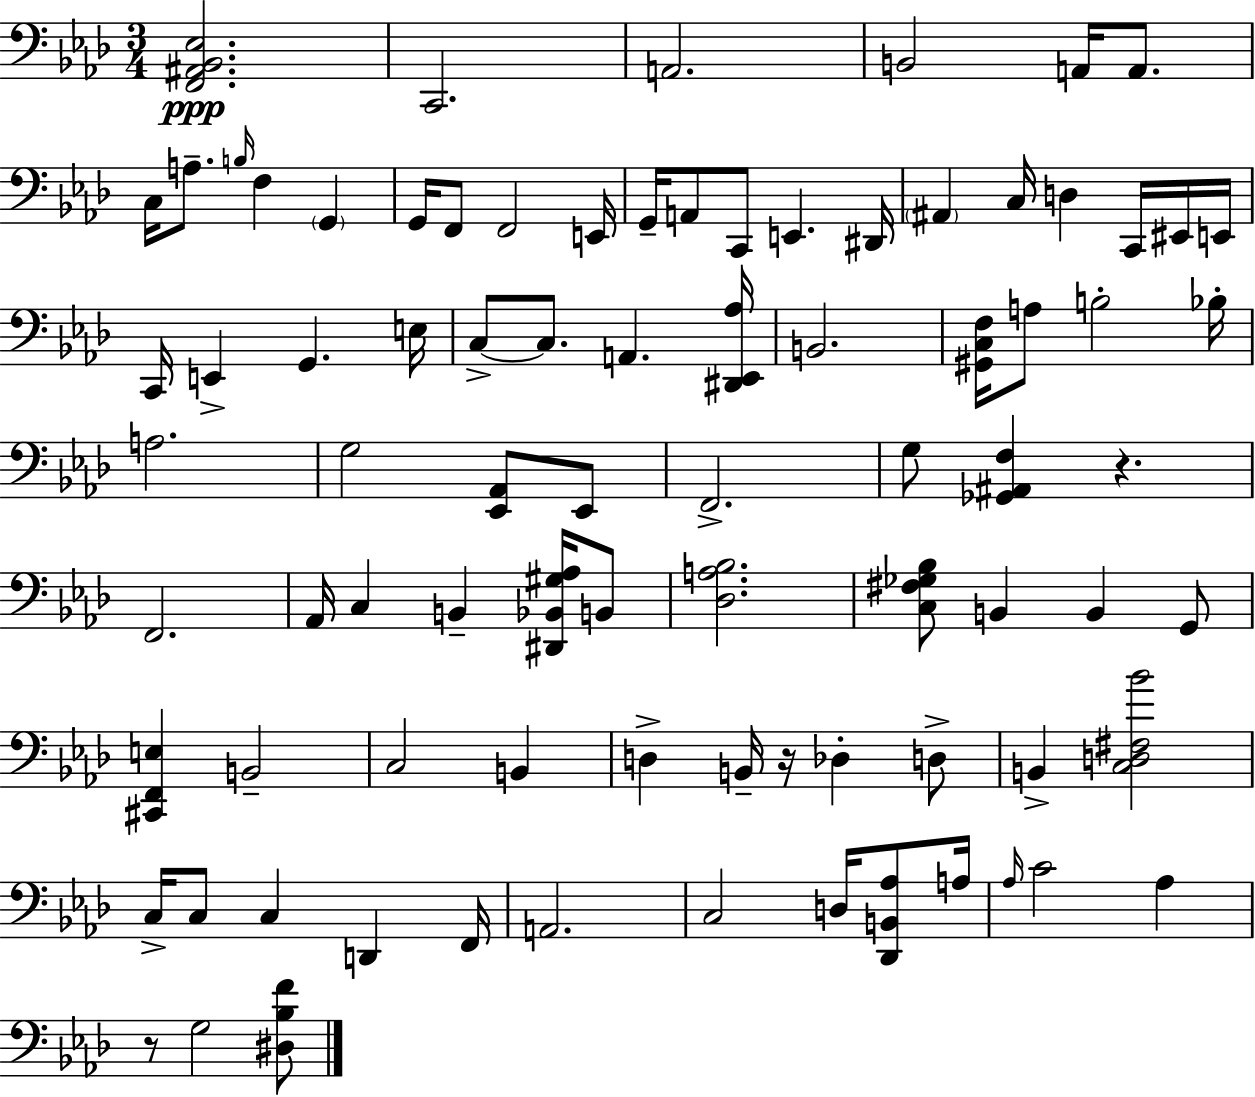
[F2,A#2,Bb2,Eb3]/h. C2/h. A2/h. B2/h A2/s A2/e. C3/s A3/e. {B3/s} F3/q G2/q G2/s F2/e F2/h E2/s G2/s A2/e C2/e E2/q. D#2/s A#2/q C3/s D3/q C2/s E#2/s E2/s C2/s E2/q G2/q. E3/s C3/e C3/e. A2/q. [D#2,Eb2,Ab3]/s B2/h. [G#2,C3,F3]/s A3/e B3/h Bb3/s A3/h. G3/h [Eb2,Ab2]/e Eb2/e F2/h. G3/e [Gb2,A#2,F3]/q R/q. F2/h. Ab2/s C3/q B2/q [D#2,Bb2,G#3,Ab3]/s B2/e [Db3,A3,Bb3]/h. [C3,F#3,Gb3,Bb3]/e B2/q B2/q G2/e [C#2,F2,E3]/q B2/h C3/h B2/q D3/q B2/s R/s Db3/q D3/e B2/q [C3,D3,F#3,Bb4]/h C3/s C3/e C3/q D2/q F2/s A2/h. C3/h D3/s [Db2,B2,Ab3]/e A3/s {Ab3/s} C4/h Ab3/q R/e G3/h [D#3,Bb3,F4]/e